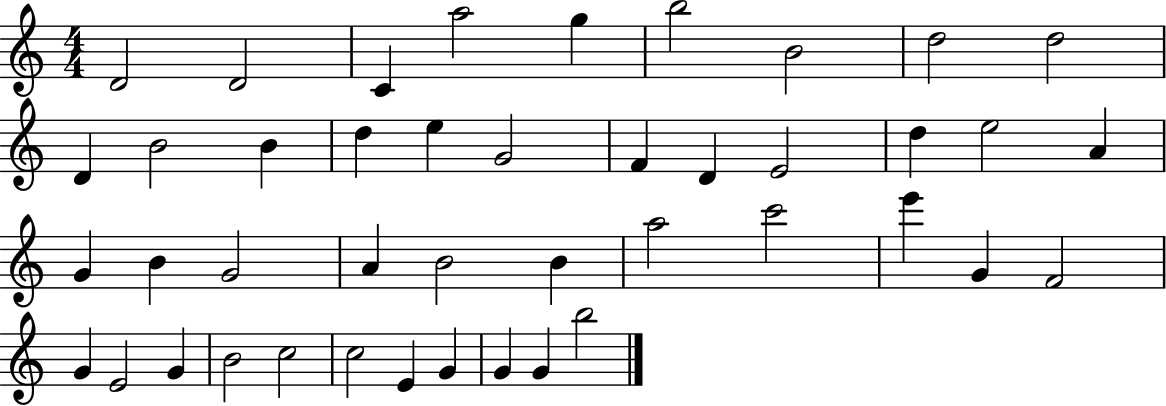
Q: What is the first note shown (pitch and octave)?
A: D4